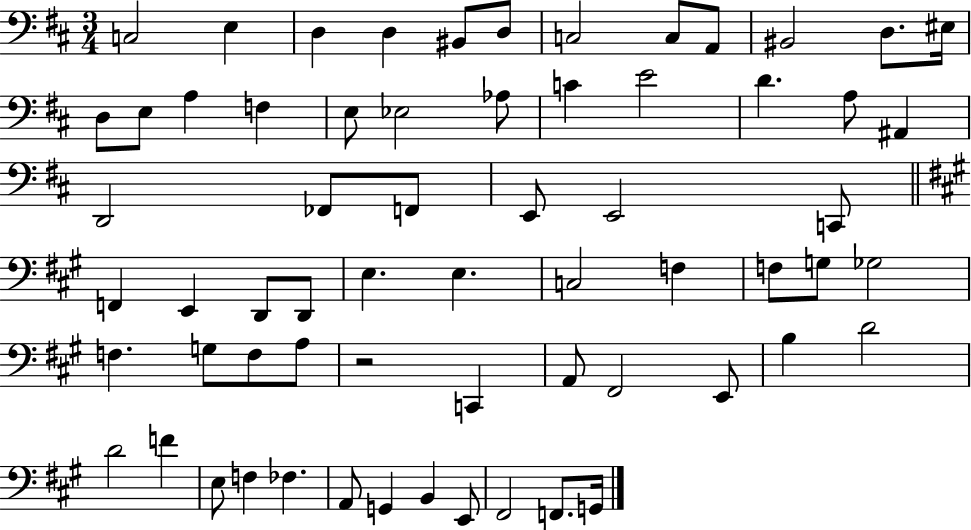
C3/h E3/q D3/q D3/q B#2/e D3/e C3/h C3/e A2/e B#2/h D3/e. E#3/s D3/e E3/e A3/q F3/q E3/e Eb3/h Ab3/e C4/q E4/h D4/q. A3/e A#2/q D2/h Fb2/e F2/e E2/e E2/h C2/e F2/q E2/q D2/e D2/e E3/q. E3/q. C3/h F3/q F3/e G3/e Gb3/h F3/q. G3/e F3/e A3/e R/h C2/q A2/e F#2/h E2/e B3/q D4/h D4/h F4/q E3/e F3/q Fb3/q. A2/e G2/q B2/q E2/e F#2/h F2/e. G2/s